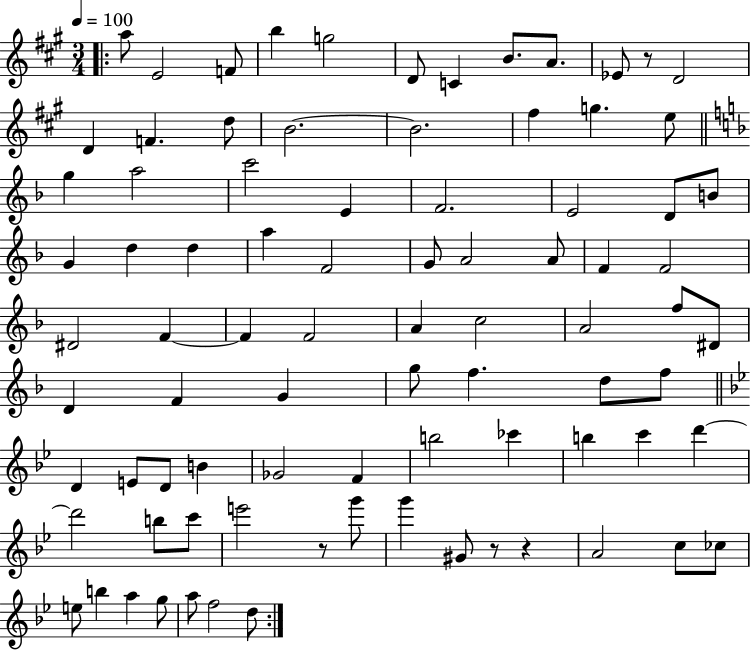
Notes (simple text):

A5/e E4/h F4/e B5/q G5/h D4/e C4/q B4/e. A4/e. Eb4/e R/e D4/h D4/q F4/q. D5/e B4/h. B4/h. F#5/q G5/q. E5/e G5/q A5/h C6/h E4/q F4/h. E4/h D4/e B4/e G4/q D5/q D5/q A5/q F4/h G4/e A4/h A4/e F4/q F4/h D#4/h F4/q F4/q F4/h A4/q C5/h A4/h F5/e D#4/e D4/q F4/q G4/q G5/e F5/q. D5/e F5/e D4/q E4/e D4/e B4/q Gb4/h F4/q B5/h Cb6/q B5/q C6/q D6/q D6/h B5/e C6/e E6/h R/e G6/e G6/q G#4/e R/e R/q A4/h C5/e Cb5/e E5/e B5/q A5/q G5/e A5/e F5/h D5/e